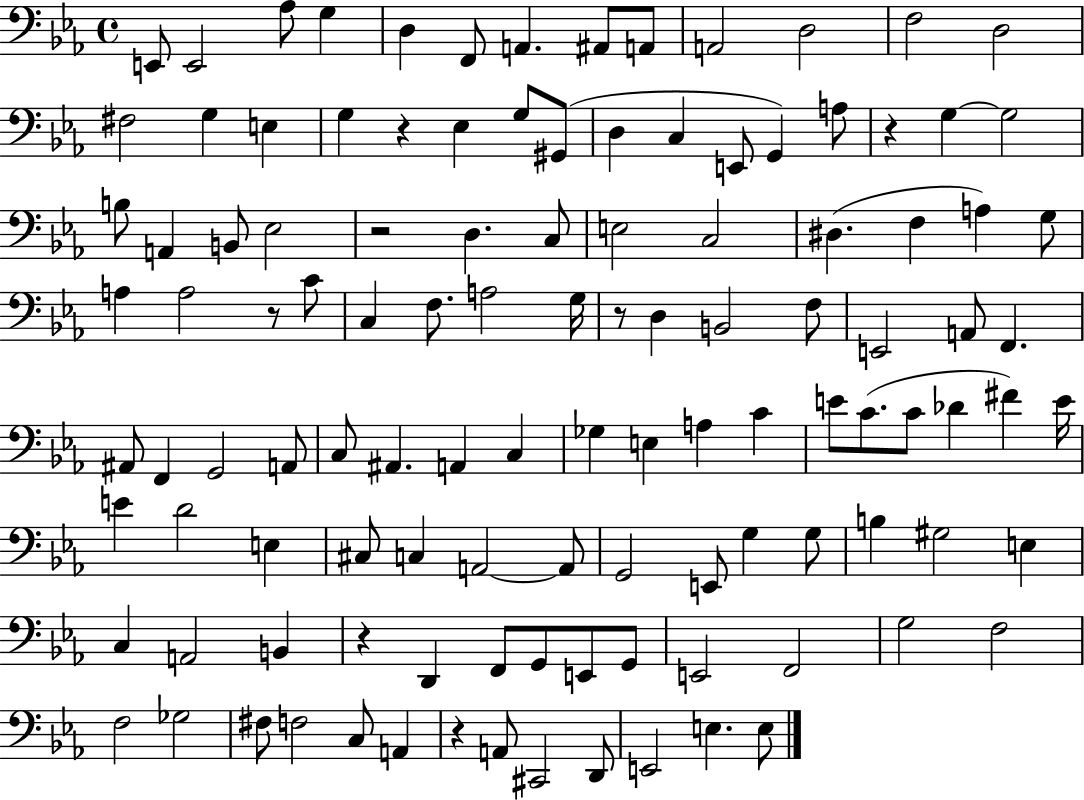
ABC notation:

X:1
T:
M:C
L:1/8
K:Eb clef=bass
=E,, =E,,4 A, G,2 | D,2 F,, =A,,3 ^A,, =A,, | =A,,4 D,4 | F,4 D,4 |
^F,4 G,2 =E,2 | G,2 z2 E,2 G, (^G,, | D,2 C,2 =E,, G,,2) =A, | z2 G,2- G,4 |
=B, =A,,2 =B,, E,4 | z4 D,3 C, | =E,4 C,4 | (^D,3 F,2 =A,2) G, |
=A,2 =A,4 z C | C,2 F,3/2 =A,4 G,/2 | z D,2 =B,,4 F, | =E,,4 =A,, F,,3 |
^A,, F,,2 G,,4 =A,, | C, ^A,,3 =A,,2 C,2 | _G,2 =E,2 =A,2 C2 | =E (C3/2 C _D2 ^F2) =E/2 |
=E2 D4 =E,2 | ^C, =C,2 =A,,4- =A,, | G,,4 =E,, G,2 G, | =B,2 ^G,4 =E,2 |
C,2 =A,,4 =B,,2 | z2 D,,2 F,, G,, =E,, G,, | =E,,4 F,,4 | G,4 F,4 |
F,4 _G,4 | ^F, =F,4 C, =A,,2 | z2 =A,, ^C,,4 D,, | =E,,4 =E,3 =E, |]